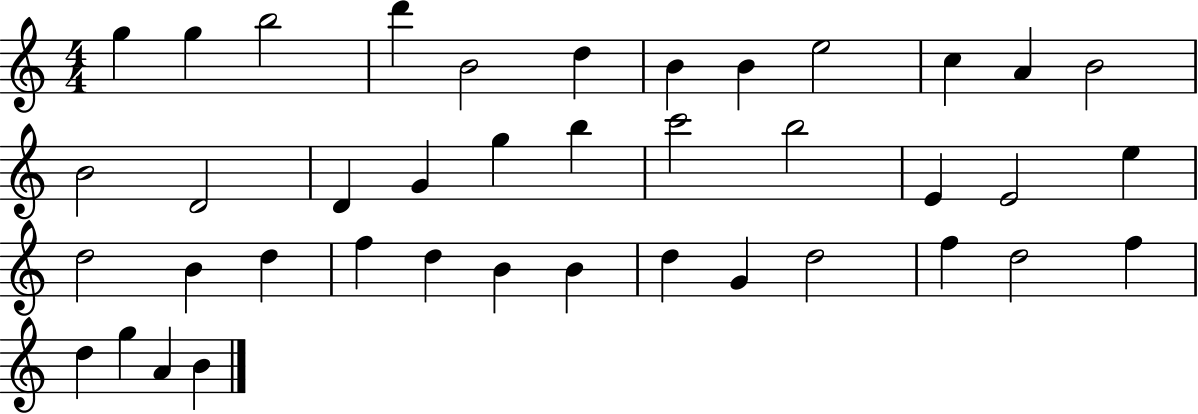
X:1
T:
M:4/4
L:1/8
K:C
g2 g2 b4 | d'2 B4 d2 | B2 B2 e4 | c2 A2 B4 |
B4 D4 | D2 G2 g2 b2 | c'4 b4 | E2 E4 e2 |
d4 B2 d2 | f2 d2 B2 B2 | d2 G2 d4 | f2 d4 f2 |
d2 g2 A2 B2 |]